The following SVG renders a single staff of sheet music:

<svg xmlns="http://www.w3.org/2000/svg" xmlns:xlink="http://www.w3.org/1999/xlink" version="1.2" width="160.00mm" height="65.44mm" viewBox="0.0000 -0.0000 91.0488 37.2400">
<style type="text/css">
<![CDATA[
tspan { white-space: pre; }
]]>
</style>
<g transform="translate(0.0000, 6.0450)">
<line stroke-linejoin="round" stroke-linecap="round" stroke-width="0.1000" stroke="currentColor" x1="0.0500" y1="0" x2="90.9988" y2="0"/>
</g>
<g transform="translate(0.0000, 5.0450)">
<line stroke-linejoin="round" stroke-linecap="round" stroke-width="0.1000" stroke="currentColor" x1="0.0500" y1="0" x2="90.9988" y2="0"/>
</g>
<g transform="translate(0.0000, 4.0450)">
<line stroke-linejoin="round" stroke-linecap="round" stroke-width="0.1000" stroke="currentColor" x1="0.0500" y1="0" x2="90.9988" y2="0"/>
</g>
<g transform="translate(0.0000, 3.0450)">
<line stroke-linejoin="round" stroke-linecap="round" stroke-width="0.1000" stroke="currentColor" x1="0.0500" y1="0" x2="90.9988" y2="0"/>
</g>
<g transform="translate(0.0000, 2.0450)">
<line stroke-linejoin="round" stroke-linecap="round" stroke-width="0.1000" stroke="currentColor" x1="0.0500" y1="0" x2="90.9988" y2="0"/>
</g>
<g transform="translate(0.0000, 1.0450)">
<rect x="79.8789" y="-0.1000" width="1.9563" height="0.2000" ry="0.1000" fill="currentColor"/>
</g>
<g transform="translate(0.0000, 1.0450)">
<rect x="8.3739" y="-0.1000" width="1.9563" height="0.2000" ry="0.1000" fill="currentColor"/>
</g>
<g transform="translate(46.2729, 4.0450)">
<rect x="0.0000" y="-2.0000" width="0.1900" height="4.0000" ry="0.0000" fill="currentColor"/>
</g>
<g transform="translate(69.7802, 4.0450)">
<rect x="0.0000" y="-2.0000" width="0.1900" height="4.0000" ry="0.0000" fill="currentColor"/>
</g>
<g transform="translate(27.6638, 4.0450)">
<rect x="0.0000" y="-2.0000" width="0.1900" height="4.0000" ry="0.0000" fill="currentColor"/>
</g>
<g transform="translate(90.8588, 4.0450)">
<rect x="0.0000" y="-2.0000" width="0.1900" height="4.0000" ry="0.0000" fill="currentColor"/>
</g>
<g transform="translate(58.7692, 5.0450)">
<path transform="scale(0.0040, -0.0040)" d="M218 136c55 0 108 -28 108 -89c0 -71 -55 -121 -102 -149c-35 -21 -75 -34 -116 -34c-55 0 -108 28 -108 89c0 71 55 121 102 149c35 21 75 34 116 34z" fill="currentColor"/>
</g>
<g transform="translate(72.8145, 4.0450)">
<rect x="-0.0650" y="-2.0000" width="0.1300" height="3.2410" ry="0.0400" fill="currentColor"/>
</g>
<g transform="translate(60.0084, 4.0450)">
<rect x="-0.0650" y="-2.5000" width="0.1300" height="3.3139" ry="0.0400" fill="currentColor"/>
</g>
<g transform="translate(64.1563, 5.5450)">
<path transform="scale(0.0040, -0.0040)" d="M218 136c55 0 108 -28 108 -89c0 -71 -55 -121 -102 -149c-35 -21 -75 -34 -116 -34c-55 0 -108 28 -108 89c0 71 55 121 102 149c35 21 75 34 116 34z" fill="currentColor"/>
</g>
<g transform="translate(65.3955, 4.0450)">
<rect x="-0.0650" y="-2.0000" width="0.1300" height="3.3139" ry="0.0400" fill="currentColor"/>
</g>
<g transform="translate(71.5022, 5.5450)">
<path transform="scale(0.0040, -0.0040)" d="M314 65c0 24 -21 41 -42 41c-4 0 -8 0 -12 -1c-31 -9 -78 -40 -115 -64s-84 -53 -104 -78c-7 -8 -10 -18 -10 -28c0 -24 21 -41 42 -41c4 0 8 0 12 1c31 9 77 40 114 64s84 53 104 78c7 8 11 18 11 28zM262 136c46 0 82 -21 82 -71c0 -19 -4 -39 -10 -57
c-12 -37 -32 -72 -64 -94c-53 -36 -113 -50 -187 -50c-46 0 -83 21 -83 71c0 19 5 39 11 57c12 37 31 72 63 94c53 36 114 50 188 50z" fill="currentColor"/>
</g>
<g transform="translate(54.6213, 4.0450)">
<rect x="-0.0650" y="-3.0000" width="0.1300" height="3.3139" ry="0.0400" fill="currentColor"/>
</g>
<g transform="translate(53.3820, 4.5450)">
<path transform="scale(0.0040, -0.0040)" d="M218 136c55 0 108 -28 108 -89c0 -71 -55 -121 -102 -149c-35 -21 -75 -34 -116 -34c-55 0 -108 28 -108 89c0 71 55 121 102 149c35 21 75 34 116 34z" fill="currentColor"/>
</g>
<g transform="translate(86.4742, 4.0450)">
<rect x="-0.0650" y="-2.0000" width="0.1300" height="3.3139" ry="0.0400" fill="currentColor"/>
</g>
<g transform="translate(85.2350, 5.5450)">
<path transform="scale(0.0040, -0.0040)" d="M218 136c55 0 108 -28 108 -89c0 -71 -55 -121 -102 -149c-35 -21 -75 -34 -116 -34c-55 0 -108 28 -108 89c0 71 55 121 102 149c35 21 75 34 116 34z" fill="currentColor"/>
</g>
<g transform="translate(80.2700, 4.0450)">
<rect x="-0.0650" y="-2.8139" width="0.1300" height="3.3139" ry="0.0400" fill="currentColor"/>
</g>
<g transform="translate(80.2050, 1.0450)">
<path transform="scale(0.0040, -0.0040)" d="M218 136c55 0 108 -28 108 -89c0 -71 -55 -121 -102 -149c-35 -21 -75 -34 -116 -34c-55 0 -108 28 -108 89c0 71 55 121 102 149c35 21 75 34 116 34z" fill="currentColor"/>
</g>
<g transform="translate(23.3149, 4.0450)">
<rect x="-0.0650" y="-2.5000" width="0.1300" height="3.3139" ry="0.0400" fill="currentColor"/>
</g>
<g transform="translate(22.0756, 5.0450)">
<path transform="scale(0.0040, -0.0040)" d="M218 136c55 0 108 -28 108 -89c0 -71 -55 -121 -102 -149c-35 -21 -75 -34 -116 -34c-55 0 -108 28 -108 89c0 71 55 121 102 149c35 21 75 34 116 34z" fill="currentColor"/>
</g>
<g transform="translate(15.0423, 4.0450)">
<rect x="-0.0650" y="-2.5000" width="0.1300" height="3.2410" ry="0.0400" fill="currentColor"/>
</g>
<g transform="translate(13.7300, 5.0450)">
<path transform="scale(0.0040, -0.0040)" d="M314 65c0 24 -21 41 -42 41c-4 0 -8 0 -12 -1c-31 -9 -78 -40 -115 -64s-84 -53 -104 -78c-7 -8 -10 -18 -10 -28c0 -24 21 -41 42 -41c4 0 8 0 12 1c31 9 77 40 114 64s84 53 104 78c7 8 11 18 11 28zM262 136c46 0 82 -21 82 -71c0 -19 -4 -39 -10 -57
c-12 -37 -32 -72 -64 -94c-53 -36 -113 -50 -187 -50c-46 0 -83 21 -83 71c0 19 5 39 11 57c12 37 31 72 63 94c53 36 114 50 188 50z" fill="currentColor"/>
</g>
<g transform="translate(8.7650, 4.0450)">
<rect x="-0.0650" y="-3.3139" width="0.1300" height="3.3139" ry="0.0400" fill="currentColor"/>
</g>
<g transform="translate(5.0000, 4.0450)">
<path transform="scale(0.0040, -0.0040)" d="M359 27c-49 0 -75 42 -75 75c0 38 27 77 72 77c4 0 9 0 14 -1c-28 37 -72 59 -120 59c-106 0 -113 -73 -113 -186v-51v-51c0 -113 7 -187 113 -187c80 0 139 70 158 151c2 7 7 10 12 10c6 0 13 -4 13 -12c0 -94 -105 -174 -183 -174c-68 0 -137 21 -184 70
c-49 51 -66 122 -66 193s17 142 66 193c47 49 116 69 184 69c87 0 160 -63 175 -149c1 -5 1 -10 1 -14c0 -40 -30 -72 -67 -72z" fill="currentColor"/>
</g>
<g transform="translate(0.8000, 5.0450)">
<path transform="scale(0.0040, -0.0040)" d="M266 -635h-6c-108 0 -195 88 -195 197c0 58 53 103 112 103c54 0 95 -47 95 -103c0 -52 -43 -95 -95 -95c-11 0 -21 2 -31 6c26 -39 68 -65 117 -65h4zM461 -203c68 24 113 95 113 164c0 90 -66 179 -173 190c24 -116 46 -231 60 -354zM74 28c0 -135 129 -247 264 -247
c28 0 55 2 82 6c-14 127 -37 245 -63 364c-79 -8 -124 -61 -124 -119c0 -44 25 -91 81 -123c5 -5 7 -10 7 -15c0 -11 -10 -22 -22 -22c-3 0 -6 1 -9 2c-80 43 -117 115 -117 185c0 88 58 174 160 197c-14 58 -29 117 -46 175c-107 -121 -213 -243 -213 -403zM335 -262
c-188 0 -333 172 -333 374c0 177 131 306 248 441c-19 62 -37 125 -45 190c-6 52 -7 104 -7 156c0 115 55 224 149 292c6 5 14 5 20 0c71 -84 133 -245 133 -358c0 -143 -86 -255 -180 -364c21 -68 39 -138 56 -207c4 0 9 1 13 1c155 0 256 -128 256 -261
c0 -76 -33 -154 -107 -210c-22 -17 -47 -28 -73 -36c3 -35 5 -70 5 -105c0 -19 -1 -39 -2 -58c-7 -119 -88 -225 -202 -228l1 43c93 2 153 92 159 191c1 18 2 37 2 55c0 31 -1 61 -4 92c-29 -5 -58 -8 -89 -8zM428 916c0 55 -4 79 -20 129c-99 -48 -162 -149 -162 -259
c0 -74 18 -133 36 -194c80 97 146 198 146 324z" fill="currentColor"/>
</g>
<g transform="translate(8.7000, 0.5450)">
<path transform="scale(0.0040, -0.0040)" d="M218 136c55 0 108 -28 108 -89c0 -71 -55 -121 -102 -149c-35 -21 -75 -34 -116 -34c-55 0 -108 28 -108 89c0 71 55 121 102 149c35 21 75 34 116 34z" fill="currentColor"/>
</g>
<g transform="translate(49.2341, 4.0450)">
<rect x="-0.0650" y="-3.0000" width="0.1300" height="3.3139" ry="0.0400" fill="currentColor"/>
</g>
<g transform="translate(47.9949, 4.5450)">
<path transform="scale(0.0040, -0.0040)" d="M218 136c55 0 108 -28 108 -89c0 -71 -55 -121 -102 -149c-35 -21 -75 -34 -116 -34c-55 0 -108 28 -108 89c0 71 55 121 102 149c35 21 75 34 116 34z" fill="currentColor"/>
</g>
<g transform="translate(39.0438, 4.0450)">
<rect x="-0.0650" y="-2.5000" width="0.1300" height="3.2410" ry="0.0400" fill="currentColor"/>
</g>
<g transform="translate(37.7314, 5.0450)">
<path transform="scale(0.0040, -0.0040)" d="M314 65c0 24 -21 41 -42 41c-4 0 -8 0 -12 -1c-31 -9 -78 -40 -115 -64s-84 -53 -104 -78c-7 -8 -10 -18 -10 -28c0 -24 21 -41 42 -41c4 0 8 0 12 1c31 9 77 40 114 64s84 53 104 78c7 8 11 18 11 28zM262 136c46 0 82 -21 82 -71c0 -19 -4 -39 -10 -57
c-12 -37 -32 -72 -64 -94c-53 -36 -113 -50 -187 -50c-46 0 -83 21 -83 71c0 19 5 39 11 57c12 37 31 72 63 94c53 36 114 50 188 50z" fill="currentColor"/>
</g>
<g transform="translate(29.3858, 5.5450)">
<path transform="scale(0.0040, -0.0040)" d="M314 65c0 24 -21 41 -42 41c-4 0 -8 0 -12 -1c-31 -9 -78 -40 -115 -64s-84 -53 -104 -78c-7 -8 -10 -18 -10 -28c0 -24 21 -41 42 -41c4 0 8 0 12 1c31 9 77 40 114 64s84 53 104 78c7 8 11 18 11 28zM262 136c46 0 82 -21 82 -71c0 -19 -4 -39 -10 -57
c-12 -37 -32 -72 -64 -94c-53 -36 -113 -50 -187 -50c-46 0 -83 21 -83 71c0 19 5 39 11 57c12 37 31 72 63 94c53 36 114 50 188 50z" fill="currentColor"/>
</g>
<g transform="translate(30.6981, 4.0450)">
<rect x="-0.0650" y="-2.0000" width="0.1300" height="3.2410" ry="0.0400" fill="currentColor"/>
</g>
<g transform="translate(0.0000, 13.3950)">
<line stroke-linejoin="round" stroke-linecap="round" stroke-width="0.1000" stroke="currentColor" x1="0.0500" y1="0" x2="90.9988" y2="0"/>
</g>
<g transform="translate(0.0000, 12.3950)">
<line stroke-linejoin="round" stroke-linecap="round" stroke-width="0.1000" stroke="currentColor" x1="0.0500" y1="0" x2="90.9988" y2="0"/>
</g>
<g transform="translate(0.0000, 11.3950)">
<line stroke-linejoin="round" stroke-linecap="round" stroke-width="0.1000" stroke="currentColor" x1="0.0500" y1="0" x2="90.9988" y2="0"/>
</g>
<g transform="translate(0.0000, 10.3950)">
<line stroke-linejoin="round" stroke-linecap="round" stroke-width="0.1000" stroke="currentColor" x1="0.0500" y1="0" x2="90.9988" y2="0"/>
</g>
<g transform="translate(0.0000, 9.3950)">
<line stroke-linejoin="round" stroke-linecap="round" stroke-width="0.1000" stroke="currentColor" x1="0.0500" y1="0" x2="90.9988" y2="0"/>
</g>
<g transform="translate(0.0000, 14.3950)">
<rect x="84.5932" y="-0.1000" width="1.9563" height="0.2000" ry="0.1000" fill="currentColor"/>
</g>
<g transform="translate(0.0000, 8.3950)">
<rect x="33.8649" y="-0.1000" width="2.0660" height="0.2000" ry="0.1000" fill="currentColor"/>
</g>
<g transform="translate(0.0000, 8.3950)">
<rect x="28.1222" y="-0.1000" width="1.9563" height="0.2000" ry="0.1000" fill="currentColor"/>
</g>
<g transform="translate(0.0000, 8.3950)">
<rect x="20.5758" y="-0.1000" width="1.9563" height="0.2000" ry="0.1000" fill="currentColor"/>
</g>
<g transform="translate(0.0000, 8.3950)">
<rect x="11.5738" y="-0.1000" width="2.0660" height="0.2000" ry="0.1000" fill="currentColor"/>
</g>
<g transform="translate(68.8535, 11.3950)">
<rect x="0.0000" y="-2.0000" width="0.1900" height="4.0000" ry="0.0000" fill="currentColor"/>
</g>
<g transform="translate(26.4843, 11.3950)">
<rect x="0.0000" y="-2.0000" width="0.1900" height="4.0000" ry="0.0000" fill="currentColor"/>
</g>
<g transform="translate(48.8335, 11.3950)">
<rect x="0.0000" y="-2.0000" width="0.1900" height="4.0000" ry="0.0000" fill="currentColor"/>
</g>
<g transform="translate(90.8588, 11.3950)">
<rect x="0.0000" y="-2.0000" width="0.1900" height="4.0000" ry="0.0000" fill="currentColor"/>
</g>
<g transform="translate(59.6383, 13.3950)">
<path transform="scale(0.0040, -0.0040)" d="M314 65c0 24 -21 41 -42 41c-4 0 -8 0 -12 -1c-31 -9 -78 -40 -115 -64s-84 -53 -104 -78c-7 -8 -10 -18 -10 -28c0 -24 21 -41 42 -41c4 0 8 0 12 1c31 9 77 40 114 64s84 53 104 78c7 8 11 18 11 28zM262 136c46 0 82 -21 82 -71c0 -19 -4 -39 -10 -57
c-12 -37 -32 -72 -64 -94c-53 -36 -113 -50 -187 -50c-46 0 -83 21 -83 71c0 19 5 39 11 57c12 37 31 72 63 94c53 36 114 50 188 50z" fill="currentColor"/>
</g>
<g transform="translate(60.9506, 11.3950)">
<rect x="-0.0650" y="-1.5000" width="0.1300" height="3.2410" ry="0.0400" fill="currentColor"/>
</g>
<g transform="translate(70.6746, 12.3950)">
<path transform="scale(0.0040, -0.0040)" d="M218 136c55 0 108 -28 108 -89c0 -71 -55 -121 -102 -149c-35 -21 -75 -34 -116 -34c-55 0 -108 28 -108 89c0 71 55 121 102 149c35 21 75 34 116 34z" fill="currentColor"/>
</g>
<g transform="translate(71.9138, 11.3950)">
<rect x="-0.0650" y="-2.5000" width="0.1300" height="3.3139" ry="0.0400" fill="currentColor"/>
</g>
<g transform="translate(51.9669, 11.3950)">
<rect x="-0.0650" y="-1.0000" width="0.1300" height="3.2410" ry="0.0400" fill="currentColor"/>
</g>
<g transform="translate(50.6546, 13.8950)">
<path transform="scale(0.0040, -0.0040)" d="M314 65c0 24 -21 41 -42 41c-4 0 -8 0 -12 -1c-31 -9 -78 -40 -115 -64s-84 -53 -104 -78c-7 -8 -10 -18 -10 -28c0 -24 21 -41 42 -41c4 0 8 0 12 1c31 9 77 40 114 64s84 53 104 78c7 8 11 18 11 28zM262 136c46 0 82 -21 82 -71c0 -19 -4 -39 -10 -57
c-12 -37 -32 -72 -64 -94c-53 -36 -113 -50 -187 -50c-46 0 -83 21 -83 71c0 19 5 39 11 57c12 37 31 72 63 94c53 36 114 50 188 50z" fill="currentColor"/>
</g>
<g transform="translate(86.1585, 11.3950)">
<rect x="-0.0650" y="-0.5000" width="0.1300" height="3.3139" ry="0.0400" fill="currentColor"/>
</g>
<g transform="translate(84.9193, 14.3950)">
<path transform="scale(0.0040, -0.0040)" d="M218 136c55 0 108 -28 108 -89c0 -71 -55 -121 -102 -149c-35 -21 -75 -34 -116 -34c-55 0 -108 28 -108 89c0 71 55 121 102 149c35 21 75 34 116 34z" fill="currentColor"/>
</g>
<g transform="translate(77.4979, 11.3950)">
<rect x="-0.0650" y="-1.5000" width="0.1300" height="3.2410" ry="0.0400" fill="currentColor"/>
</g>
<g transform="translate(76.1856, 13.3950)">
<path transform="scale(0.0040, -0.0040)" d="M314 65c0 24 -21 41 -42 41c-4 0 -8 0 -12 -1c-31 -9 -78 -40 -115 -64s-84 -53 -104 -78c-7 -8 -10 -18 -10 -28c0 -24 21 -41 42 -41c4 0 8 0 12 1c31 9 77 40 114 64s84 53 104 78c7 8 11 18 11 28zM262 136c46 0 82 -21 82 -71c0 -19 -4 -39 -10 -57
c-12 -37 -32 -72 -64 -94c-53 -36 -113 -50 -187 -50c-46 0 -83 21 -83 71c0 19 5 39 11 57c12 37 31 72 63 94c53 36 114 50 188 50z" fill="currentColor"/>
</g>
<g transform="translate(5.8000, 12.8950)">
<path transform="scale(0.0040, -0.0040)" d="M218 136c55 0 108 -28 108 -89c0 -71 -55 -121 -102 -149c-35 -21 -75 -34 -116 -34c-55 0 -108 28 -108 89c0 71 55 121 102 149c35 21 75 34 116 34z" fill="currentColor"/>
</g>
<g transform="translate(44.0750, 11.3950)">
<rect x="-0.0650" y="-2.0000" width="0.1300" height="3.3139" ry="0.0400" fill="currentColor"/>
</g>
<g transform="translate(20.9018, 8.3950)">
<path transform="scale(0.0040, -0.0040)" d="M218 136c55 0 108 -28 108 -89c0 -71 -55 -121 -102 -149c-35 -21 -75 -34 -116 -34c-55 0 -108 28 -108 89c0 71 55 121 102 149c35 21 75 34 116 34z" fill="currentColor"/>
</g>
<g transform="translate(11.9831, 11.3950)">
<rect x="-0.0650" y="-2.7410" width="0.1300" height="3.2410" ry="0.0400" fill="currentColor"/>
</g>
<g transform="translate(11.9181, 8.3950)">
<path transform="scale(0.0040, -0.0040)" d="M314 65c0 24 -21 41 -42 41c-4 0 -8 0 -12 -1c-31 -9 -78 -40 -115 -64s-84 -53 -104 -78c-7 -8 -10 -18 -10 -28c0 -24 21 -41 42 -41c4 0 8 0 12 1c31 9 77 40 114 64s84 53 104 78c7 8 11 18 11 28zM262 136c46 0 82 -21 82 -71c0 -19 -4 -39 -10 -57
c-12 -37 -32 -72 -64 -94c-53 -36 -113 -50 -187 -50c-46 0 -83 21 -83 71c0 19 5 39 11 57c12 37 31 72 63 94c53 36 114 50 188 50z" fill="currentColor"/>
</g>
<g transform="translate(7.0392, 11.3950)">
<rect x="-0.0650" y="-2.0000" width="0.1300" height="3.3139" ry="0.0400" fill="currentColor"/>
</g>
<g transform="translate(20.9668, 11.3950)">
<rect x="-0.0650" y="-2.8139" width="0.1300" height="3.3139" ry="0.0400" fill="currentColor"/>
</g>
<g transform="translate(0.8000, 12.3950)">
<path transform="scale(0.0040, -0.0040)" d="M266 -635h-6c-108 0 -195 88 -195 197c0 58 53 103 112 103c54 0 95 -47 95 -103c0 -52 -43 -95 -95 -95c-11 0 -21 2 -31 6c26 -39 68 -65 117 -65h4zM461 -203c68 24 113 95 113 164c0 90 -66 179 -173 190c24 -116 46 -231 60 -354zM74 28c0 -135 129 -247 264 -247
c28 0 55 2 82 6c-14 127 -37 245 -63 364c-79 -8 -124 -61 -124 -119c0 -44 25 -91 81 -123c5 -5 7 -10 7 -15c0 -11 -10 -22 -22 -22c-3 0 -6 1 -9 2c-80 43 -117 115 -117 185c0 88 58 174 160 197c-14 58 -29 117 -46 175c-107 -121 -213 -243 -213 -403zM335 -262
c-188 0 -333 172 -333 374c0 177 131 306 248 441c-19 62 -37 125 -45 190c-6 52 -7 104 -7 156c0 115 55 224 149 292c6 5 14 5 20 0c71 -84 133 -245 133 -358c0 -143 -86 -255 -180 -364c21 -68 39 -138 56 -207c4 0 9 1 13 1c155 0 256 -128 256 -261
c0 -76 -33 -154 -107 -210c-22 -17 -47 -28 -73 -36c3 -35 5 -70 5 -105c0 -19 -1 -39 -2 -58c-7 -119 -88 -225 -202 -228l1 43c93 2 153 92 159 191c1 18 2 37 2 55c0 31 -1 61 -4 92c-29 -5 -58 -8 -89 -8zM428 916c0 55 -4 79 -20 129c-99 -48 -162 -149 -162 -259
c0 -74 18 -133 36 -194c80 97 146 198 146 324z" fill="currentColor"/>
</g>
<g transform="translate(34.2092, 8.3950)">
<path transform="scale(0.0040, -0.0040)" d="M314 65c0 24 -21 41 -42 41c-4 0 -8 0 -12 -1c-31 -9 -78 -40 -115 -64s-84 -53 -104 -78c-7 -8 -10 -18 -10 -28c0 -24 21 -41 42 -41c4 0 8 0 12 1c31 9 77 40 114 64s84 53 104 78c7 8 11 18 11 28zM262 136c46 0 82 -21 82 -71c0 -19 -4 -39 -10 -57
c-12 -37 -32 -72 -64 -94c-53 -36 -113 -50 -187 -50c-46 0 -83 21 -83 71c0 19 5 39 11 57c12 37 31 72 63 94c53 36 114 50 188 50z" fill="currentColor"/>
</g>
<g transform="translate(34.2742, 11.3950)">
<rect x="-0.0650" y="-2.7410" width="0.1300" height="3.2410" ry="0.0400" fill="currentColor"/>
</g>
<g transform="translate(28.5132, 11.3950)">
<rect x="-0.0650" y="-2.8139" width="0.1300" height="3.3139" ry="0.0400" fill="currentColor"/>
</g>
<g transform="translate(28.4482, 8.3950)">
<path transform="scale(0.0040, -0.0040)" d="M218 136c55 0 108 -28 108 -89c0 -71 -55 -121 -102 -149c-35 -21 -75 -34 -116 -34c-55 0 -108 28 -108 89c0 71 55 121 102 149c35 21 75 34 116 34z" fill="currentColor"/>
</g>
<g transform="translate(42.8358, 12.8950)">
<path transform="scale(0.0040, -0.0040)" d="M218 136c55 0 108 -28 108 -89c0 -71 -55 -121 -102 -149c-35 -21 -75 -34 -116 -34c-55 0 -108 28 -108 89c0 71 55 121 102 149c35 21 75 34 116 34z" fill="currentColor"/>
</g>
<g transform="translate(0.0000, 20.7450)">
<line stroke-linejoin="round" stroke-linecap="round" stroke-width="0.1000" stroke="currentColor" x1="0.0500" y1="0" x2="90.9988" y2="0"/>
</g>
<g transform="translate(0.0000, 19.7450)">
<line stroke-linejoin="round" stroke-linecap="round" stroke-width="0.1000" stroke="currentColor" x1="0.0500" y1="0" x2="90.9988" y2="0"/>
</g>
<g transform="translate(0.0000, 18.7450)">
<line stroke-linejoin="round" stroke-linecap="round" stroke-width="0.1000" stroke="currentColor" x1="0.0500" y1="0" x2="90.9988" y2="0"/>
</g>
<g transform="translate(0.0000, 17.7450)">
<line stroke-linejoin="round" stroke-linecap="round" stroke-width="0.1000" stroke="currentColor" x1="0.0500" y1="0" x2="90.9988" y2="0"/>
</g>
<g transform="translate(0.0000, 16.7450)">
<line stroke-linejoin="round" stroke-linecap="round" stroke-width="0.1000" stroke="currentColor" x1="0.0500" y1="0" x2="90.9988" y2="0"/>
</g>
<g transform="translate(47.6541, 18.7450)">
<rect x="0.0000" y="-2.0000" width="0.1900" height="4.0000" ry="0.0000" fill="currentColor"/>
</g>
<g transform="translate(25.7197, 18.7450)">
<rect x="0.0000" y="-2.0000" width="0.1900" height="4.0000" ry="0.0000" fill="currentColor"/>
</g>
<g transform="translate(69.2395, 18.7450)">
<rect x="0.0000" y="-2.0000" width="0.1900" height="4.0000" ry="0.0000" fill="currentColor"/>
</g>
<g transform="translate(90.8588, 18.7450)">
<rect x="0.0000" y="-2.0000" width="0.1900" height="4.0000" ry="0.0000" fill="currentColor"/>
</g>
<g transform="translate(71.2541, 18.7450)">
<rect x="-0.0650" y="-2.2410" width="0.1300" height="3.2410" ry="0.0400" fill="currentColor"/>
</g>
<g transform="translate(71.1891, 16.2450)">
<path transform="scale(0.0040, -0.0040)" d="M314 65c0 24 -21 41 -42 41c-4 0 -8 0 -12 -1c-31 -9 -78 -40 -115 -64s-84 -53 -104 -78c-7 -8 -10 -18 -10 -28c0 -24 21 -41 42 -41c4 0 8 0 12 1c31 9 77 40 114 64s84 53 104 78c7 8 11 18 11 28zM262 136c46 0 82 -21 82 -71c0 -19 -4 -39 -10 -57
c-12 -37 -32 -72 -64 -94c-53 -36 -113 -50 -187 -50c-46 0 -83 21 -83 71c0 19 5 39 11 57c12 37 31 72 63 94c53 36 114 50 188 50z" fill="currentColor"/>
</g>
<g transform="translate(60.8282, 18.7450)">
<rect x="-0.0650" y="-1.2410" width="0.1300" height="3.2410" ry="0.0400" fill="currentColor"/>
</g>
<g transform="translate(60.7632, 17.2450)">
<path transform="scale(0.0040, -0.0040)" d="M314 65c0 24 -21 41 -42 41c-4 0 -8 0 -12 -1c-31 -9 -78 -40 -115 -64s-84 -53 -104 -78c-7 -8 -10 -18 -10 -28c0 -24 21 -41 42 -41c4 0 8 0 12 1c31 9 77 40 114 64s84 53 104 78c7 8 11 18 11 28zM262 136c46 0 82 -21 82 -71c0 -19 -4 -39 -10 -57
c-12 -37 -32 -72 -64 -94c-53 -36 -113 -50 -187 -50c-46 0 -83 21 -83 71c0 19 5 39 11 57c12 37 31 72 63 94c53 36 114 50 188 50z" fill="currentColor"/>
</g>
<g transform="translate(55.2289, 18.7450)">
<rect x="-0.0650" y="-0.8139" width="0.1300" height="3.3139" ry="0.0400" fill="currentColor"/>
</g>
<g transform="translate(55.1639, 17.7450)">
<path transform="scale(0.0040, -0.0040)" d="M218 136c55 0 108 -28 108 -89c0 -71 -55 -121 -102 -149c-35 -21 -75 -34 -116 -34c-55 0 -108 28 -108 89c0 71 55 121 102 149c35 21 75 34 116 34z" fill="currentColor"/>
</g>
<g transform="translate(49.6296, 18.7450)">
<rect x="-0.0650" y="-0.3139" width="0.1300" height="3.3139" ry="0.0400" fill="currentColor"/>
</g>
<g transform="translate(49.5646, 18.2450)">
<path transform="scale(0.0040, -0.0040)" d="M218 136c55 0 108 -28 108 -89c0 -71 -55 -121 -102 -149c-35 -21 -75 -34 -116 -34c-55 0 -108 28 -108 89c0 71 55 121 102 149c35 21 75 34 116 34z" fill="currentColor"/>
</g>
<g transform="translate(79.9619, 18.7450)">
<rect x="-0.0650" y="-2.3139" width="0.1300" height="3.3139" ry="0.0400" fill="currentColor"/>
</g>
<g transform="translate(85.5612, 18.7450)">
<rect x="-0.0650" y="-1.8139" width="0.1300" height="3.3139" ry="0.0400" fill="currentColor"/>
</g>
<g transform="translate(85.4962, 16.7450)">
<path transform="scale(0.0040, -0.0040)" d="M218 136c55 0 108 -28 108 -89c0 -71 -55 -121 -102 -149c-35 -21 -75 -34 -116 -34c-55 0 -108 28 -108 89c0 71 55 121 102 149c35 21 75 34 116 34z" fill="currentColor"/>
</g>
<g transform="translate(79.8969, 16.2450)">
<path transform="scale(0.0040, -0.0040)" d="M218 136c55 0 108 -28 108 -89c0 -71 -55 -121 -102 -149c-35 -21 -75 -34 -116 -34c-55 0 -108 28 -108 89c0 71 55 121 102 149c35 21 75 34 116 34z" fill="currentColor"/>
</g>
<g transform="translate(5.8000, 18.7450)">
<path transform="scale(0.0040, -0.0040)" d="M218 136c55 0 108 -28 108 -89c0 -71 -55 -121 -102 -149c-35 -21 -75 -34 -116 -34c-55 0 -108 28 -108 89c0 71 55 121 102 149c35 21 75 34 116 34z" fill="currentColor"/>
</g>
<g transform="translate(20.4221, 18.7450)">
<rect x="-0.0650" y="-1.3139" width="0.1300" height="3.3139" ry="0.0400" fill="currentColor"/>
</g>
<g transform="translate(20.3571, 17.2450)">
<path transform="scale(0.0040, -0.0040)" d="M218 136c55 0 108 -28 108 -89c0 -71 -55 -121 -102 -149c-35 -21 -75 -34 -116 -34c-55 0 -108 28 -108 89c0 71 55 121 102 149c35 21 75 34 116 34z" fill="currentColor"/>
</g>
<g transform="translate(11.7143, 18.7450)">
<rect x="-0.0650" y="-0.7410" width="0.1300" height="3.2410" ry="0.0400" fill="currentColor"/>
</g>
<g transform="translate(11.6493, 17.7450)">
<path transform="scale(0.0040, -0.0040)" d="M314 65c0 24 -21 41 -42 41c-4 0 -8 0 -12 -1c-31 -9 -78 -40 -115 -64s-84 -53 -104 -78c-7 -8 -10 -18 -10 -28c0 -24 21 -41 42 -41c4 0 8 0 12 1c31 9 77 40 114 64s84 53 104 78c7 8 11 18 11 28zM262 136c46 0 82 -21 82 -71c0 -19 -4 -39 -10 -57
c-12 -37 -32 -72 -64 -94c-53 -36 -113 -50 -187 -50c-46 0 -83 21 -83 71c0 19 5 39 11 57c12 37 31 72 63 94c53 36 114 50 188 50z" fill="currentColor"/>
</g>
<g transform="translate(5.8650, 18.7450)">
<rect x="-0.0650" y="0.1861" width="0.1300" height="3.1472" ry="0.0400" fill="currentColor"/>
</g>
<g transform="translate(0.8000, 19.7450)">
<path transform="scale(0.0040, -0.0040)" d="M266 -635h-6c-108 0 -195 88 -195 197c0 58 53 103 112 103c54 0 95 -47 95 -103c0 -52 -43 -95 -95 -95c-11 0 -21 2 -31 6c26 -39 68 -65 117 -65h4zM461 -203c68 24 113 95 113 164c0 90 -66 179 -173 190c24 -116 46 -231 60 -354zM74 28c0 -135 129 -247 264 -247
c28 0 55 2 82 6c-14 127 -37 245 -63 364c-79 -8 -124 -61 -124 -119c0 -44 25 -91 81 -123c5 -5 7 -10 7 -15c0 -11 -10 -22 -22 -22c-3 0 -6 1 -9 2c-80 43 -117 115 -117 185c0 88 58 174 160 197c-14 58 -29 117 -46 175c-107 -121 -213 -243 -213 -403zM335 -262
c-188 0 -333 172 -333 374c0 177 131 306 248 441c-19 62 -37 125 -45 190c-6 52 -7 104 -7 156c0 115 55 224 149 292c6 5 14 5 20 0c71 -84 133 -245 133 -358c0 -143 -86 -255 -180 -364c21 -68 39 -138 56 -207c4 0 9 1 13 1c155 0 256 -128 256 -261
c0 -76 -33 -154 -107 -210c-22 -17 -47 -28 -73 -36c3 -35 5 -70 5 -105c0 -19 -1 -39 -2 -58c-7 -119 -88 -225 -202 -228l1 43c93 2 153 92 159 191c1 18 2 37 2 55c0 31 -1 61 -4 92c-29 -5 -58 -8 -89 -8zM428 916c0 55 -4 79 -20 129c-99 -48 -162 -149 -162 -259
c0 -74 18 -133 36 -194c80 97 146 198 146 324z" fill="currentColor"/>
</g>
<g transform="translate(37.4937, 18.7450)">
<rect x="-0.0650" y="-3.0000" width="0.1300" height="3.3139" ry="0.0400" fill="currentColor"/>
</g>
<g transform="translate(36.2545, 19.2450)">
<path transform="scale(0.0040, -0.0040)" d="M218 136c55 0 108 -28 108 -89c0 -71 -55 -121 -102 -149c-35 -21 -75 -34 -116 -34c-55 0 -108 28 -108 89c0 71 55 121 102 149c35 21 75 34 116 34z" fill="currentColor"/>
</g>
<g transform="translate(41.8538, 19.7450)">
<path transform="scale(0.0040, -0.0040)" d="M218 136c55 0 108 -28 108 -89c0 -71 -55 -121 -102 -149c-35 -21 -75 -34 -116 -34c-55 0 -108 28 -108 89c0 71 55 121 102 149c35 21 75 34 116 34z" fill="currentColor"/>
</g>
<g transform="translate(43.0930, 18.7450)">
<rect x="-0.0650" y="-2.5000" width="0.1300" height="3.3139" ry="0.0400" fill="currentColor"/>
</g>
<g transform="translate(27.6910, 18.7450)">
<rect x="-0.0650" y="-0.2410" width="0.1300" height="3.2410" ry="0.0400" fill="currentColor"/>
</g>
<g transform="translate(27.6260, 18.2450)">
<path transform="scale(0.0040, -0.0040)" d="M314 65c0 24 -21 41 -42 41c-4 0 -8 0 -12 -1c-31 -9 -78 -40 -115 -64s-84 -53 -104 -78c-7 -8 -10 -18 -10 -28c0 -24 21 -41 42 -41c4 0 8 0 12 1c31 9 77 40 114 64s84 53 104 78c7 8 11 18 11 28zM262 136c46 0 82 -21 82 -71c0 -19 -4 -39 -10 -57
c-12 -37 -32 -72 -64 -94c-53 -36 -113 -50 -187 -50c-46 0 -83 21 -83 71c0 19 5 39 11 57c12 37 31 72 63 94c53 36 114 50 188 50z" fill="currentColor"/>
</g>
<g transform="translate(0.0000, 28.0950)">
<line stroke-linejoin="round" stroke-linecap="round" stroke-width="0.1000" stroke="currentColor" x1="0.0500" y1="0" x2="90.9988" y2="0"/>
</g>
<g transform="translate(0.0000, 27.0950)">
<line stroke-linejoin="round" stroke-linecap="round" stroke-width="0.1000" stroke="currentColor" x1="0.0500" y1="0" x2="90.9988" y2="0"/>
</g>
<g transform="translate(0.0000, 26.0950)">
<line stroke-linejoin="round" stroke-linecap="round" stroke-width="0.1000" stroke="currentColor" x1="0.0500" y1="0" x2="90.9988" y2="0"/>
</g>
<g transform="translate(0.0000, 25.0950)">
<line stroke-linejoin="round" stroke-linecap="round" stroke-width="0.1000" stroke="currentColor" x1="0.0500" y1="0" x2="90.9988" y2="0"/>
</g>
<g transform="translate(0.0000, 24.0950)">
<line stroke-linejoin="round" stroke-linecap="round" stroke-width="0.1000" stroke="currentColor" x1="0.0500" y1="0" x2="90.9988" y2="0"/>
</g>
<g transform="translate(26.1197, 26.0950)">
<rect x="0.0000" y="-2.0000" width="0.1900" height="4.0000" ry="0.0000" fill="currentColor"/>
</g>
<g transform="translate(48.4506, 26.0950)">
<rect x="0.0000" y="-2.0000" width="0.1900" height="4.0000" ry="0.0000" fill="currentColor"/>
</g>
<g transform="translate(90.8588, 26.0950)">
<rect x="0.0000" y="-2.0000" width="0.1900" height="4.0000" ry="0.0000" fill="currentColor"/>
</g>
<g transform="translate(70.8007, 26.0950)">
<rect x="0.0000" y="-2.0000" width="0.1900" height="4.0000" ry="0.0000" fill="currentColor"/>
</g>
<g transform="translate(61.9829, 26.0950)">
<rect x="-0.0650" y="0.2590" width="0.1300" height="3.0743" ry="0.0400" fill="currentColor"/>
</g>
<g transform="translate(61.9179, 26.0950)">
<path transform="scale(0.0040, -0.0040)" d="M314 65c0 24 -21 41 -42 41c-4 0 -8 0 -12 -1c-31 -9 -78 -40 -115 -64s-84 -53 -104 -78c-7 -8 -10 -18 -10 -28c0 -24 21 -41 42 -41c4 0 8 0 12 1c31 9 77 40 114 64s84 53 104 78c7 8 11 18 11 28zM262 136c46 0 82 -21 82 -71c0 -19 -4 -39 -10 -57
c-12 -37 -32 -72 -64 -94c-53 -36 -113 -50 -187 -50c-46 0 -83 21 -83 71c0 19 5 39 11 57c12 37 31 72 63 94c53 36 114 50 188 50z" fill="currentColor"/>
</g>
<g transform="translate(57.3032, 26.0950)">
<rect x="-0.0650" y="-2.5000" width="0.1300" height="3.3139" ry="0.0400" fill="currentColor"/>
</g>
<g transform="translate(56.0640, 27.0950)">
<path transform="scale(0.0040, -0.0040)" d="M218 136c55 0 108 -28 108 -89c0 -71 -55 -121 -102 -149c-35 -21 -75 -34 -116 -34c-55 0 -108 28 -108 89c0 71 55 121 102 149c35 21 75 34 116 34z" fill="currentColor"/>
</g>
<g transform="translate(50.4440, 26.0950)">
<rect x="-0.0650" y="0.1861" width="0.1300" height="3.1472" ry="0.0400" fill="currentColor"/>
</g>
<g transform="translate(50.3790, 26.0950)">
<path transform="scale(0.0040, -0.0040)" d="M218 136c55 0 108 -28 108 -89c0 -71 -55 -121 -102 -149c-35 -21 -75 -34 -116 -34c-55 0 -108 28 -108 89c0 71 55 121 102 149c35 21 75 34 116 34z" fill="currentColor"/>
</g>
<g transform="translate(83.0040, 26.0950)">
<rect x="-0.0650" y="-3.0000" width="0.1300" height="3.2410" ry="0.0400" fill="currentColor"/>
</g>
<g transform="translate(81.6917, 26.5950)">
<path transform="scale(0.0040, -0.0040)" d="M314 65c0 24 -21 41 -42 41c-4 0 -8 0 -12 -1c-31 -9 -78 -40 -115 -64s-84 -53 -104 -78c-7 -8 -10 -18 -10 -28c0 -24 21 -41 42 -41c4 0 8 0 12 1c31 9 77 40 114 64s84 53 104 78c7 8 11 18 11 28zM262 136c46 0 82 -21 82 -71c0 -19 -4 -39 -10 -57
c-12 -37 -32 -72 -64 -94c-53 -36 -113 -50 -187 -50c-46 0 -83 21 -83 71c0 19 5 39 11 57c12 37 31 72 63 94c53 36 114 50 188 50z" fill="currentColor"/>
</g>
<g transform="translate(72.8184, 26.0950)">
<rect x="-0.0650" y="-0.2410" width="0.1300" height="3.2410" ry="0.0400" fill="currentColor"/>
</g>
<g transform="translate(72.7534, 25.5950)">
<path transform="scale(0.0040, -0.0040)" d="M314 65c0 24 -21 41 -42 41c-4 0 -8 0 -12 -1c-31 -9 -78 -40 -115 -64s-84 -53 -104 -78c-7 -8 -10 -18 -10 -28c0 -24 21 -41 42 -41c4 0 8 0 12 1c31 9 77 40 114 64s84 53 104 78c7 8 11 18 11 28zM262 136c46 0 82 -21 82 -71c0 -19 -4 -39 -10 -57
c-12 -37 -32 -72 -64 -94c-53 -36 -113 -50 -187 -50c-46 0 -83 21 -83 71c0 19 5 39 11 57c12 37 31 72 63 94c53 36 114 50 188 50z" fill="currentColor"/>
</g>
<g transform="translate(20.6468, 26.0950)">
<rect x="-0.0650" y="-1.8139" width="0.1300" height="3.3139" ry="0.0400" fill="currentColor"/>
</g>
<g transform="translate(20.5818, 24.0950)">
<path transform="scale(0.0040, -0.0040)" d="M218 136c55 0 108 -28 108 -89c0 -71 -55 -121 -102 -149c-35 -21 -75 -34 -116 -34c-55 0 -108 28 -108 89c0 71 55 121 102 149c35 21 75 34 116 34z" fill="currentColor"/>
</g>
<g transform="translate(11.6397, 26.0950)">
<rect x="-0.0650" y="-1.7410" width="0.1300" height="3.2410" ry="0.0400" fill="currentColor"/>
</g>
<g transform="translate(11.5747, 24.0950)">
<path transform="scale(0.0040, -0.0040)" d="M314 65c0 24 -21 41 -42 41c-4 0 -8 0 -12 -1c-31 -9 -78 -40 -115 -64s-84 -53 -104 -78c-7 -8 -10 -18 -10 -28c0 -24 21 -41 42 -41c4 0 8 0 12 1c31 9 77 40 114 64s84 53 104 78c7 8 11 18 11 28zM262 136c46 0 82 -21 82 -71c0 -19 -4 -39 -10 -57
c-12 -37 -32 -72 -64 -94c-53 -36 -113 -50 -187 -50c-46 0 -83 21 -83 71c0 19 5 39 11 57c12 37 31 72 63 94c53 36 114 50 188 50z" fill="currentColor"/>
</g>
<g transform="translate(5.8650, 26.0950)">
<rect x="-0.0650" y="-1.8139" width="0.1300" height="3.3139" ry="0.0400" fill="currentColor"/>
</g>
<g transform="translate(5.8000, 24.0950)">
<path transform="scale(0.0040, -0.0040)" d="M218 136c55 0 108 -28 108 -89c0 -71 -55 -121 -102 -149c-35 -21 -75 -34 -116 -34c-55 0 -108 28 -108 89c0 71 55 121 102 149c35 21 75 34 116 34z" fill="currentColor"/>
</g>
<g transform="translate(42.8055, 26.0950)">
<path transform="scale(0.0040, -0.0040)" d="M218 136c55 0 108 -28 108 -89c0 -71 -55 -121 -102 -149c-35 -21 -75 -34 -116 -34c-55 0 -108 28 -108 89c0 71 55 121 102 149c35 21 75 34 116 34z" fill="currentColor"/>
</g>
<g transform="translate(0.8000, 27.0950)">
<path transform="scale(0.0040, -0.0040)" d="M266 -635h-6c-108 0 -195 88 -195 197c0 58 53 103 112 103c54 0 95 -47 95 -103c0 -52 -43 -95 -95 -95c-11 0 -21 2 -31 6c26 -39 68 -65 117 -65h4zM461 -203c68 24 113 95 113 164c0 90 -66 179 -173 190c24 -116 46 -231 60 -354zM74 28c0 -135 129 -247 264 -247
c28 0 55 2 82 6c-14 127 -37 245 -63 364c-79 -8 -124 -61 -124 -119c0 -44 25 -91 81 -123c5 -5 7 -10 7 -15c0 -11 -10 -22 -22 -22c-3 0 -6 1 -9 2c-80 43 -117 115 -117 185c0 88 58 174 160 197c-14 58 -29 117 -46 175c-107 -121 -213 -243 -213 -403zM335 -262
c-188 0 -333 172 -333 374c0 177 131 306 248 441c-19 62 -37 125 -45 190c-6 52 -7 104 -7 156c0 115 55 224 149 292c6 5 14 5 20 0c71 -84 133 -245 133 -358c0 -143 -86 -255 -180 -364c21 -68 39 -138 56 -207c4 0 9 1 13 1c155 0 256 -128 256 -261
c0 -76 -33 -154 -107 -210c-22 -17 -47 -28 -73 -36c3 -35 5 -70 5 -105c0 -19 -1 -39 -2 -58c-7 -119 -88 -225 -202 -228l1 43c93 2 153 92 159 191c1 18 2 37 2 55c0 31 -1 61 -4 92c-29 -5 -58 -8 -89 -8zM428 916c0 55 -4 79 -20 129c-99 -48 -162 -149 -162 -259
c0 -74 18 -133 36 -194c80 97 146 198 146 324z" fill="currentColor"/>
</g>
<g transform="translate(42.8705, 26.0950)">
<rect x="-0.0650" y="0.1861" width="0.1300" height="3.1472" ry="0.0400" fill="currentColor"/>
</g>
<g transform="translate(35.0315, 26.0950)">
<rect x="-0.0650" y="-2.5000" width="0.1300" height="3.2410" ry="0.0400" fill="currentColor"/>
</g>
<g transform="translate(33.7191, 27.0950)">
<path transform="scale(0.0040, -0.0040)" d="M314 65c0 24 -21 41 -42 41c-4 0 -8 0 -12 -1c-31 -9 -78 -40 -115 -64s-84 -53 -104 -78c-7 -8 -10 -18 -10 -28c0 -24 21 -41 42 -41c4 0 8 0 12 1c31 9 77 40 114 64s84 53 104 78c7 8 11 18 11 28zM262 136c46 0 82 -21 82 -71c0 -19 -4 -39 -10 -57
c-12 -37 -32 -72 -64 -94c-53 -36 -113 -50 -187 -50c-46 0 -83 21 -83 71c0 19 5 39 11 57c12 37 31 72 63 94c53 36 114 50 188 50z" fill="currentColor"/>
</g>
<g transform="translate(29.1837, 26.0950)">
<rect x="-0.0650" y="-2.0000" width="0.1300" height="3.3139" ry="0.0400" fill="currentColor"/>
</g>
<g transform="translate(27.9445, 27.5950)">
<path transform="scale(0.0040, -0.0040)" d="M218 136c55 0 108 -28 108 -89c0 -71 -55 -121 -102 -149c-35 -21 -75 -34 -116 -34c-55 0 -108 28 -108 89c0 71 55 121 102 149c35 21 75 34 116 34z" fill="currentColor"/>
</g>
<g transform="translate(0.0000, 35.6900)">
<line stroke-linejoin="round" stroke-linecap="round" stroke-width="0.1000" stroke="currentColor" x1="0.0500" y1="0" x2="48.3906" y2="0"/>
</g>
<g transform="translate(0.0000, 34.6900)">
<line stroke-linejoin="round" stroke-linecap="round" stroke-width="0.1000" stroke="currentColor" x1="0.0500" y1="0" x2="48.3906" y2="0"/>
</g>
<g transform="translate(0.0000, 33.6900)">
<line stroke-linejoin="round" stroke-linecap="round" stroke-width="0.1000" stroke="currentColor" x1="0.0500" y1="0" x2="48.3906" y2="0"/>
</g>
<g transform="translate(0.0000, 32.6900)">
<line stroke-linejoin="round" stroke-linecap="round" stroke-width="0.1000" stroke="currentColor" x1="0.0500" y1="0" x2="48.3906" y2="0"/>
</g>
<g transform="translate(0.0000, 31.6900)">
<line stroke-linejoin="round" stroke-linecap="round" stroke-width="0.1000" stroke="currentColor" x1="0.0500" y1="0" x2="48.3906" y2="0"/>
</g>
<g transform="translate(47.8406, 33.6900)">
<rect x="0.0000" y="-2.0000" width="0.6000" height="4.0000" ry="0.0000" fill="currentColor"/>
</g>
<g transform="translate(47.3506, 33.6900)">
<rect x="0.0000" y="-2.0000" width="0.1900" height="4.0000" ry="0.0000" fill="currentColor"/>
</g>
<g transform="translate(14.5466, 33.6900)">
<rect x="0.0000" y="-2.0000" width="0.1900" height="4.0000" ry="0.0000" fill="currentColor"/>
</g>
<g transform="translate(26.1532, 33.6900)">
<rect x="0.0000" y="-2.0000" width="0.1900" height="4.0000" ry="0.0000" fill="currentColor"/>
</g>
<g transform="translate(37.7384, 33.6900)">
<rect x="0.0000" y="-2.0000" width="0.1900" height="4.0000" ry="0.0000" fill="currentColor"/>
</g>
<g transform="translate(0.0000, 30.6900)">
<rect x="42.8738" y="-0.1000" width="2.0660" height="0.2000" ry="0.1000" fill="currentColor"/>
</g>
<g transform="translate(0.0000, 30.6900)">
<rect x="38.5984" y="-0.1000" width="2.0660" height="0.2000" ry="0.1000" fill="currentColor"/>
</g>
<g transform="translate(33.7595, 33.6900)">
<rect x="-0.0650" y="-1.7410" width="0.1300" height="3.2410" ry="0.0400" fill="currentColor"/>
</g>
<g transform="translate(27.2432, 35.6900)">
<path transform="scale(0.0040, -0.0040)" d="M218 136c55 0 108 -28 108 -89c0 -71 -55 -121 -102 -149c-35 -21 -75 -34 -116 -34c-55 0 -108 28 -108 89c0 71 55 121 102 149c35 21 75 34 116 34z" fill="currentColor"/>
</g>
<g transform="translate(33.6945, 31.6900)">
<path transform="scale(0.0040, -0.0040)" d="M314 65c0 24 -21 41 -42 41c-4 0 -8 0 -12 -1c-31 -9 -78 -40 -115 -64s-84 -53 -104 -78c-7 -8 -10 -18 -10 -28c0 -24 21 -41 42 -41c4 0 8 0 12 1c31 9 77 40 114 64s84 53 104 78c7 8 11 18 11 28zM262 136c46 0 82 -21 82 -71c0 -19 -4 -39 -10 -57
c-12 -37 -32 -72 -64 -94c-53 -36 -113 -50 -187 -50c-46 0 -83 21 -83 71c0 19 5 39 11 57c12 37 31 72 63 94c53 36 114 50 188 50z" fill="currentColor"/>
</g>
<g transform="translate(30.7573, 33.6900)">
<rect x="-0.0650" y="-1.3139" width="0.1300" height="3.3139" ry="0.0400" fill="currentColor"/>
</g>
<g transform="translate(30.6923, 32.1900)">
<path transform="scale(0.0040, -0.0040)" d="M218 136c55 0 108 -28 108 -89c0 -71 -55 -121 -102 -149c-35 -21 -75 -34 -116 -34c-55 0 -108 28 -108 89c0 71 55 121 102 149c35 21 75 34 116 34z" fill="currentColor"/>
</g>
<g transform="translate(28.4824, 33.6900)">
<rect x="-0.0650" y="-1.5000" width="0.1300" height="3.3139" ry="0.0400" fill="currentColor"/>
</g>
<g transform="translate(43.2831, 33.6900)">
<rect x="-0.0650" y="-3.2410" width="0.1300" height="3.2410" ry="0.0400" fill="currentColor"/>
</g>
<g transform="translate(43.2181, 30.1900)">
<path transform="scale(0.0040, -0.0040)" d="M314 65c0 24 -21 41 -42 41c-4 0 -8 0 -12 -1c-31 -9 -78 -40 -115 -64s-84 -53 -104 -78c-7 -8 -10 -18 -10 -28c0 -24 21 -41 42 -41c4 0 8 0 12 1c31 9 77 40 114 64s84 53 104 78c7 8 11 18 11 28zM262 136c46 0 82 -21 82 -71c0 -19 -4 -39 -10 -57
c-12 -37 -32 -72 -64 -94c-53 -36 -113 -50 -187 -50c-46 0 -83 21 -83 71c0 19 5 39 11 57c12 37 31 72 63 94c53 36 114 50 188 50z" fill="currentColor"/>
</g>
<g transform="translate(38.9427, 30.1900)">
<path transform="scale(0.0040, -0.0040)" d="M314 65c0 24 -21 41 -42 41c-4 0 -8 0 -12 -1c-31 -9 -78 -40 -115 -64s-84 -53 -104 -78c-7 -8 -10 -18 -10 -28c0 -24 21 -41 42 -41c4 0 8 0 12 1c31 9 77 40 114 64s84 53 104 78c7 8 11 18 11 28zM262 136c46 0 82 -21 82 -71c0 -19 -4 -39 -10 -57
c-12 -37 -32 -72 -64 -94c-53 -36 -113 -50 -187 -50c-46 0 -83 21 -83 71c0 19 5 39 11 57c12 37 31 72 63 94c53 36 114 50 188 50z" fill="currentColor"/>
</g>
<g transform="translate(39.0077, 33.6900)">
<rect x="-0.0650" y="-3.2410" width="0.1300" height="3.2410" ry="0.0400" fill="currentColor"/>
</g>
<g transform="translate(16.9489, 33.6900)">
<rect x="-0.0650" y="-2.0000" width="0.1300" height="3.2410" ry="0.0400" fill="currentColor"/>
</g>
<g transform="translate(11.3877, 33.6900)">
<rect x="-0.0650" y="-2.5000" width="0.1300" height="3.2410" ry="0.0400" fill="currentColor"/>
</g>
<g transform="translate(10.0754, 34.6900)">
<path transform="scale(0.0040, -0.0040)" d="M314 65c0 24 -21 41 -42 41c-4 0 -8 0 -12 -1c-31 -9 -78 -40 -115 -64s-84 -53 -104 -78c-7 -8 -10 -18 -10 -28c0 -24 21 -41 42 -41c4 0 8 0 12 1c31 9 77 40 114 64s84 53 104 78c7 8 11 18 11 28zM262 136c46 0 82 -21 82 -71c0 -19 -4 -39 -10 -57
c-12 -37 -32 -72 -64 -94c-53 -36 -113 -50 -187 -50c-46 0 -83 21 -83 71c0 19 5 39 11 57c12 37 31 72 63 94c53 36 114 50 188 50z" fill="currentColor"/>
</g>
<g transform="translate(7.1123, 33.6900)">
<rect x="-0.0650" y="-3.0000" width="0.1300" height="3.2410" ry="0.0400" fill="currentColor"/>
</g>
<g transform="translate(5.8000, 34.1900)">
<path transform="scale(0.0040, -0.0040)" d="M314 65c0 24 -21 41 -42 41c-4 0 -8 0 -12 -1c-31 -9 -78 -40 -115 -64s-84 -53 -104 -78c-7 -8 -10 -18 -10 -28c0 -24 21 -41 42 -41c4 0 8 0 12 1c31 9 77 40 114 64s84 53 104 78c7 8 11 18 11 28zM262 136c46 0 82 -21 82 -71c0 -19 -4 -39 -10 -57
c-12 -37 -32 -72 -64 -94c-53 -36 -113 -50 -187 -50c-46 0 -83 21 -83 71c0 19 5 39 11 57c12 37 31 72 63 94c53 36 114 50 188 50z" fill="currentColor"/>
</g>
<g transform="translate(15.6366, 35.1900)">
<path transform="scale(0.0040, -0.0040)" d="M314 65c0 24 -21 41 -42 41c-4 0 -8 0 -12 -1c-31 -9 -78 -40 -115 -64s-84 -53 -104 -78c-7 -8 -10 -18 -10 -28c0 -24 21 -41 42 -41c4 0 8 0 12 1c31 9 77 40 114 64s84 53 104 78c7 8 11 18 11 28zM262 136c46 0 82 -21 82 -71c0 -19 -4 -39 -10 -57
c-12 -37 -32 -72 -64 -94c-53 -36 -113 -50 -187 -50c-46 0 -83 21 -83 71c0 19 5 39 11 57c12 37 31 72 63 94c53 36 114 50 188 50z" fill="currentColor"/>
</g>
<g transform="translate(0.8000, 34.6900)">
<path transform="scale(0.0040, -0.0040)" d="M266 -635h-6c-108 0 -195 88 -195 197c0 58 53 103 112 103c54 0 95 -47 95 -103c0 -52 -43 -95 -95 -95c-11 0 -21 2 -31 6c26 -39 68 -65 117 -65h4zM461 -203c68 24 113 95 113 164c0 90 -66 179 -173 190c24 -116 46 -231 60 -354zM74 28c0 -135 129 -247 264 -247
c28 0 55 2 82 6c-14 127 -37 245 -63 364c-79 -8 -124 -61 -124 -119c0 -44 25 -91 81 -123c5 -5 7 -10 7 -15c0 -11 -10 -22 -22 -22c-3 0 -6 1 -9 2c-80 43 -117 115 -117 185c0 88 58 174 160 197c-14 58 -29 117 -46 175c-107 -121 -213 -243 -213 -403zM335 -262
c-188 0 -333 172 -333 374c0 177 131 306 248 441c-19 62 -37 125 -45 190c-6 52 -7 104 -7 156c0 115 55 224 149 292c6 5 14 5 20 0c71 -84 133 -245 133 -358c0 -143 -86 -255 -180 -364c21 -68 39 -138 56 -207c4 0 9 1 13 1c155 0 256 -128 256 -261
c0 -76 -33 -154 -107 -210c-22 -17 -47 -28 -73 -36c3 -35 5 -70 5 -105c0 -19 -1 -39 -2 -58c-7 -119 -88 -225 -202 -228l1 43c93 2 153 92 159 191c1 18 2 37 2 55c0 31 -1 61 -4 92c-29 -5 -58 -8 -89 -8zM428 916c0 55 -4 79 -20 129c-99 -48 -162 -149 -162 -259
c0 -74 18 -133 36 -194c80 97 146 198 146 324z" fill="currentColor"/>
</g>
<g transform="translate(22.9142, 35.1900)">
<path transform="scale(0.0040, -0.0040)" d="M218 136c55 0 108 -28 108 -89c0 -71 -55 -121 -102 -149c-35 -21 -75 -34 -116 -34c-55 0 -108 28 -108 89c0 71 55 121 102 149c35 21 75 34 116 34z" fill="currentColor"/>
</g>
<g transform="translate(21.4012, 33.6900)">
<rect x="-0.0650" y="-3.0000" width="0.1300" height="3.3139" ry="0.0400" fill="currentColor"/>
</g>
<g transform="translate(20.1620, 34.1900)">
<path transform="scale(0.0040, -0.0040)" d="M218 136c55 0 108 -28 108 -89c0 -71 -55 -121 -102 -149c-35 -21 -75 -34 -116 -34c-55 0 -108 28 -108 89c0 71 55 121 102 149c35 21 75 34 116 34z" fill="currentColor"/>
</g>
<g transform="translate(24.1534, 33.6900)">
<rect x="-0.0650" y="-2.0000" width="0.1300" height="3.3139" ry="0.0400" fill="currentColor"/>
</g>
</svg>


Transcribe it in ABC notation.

X:1
T:
M:C
L:1/8
K:C
b2 G4 G2 | F4 G4 | A2 A2 G2 F2 | F4 a2 F2 |
F2 a4 a2 | a2 a4 F2 | D4 E4 | G2 E4 C2 |
B2 d4 e2 | c4 A2 G2 | c2 d2 e4 | g4 g2 f2 |
f2 f4 f2 | F2 G4 B2 | B2 G2 B4 | c4 A4 |
A4 G4 | F4 A2 F2 | E2 e2 f4 | b4 b4 |]